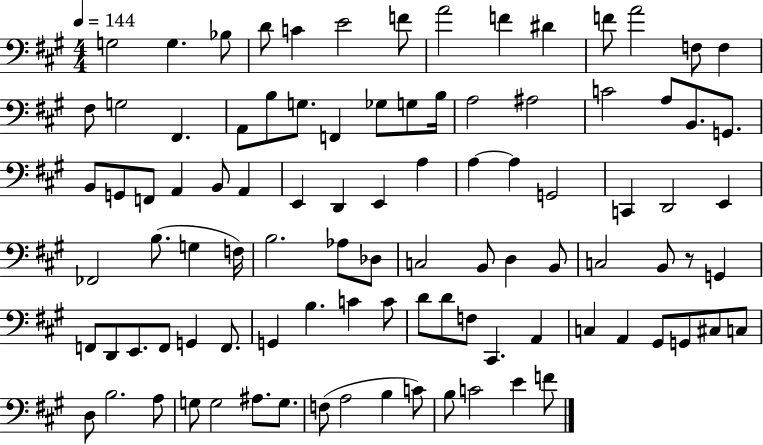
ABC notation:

X:1
T:
M:4/4
L:1/8
Q:1/4=144
K:A clef=bass
=G,4 =G,3 _B, | D =C2 E4 =F | A4 =F2 ^D2 | =F A4 =F, =F,2 |
F, =G,4 F,,3 | A,, B, =G,3/2 =F,,2 _G, =G, B,/2 | A,4 ^A,4 | =C4 A, B,,3/2 =G,,3/2 |
B,, =G,, =F,, A,,2 B,, A,,2 | E,,2 D,,2 E,,2 A,2 | A,2- A,2 =G,,4 | =C,,2 D,,4 E,,2 |
_F,,4 (B,3/2 =G,2 =F,/2) | B,6 _A, _D, | =C,4 B,, D,2 B,, | =C,4 B,, z =G,,2 |
=F,, D,, E,,3/2 =F,, =G,,2 =F,,3/2 | =G,,2 B,3 =C2 =C | D D =F, C,,3 A,,2 | =C,2 A,,2 G,, =G,, ^C, =C, |
D, B,6 A, | =G, =G,4 ^A,3/2 =G,3/2 | (=F, A,4 B,2 =C) | B, =C4 E2 =F |]